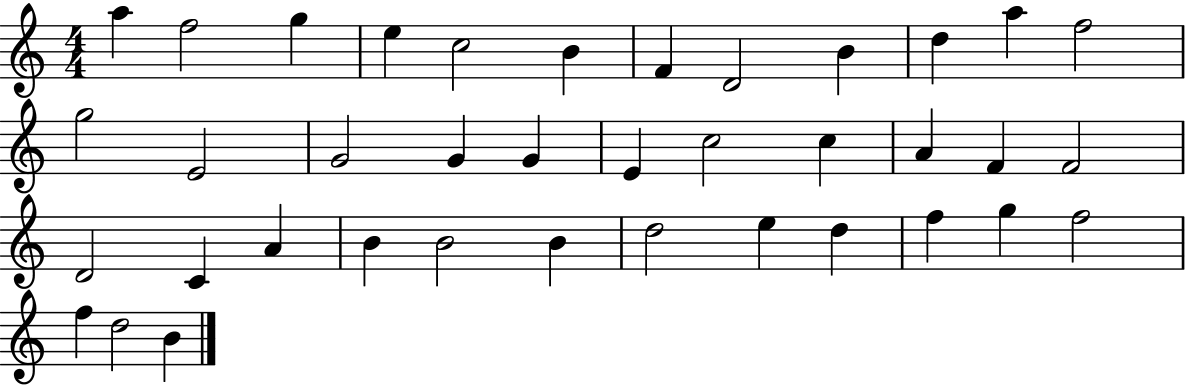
{
  \clef treble
  \numericTimeSignature
  \time 4/4
  \key c \major
  a''4 f''2 g''4 | e''4 c''2 b'4 | f'4 d'2 b'4 | d''4 a''4 f''2 | \break g''2 e'2 | g'2 g'4 g'4 | e'4 c''2 c''4 | a'4 f'4 f'2 | \break d'2 c'4 a'4 | b'4 b'2 b'4 | d''2 e''4 d''4 | f''4 g''4 f''2 | \break f''4 d''2 b'4 | \bar "|."
}